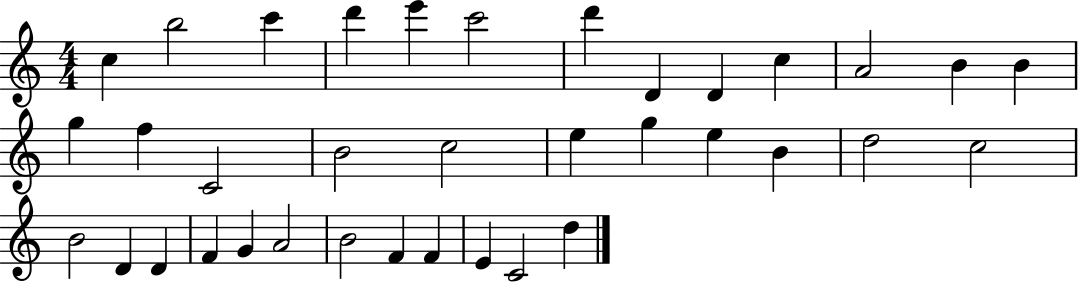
X:1
T:
M:4/4
L:1/8
K:C
c2 b4 c'2 | d'2 e'2 c'4 | d'2 D2 D2 c2 | A4 B2 B2 |
g2 f2 C4 | B4 c4 | e2 g2 e2 B2 | d4 c4 |
B4 D2 D2 | F2 G2 A4 | B4 F2 F2 | E2 C4 d2 |]